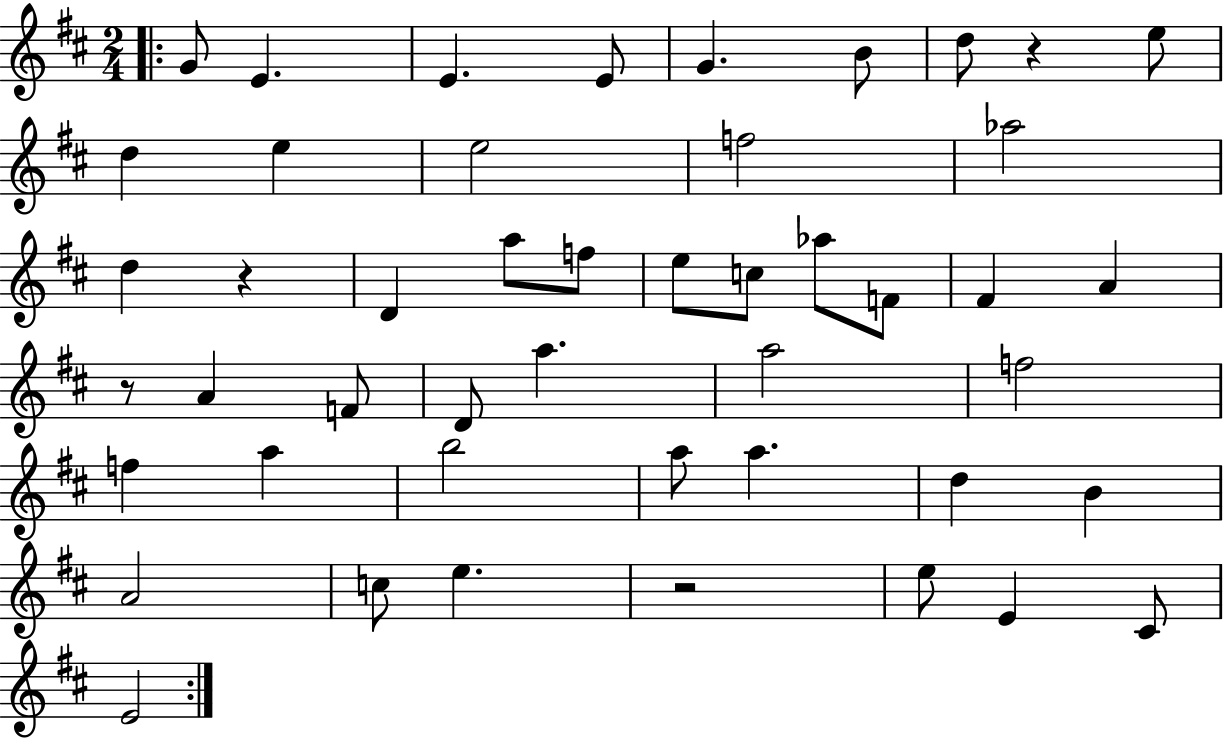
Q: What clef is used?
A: treble